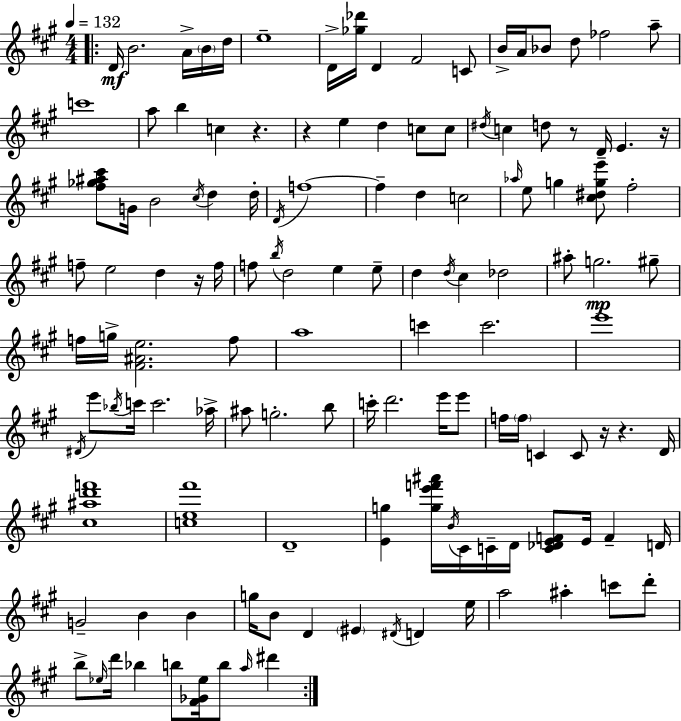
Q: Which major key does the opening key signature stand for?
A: A major